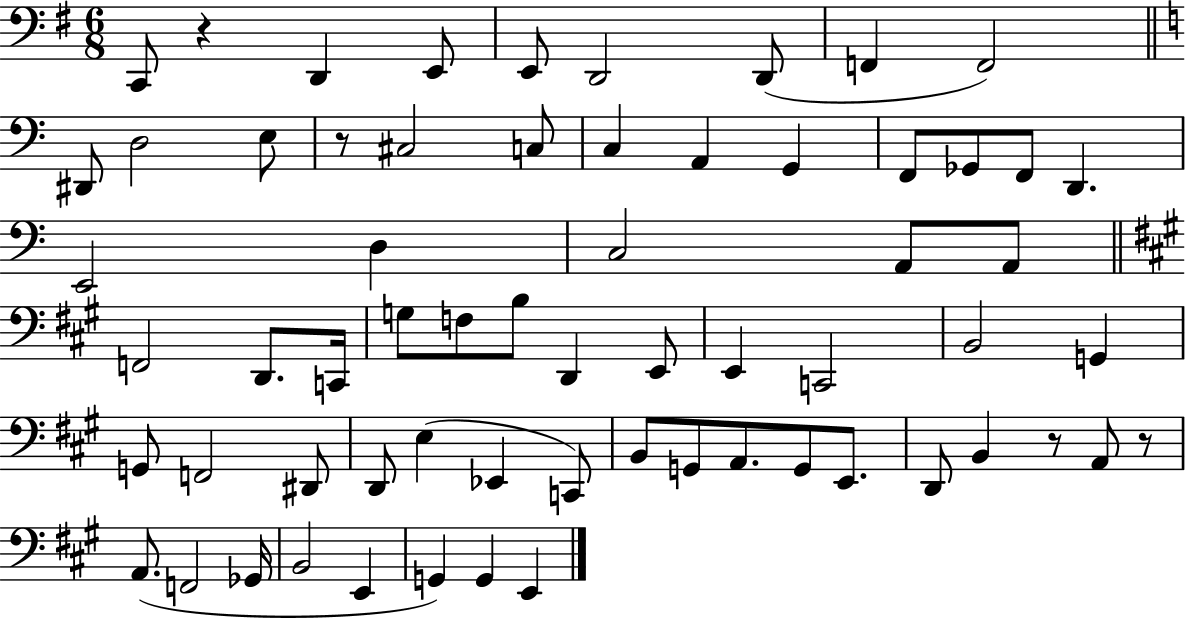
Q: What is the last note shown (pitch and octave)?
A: E2